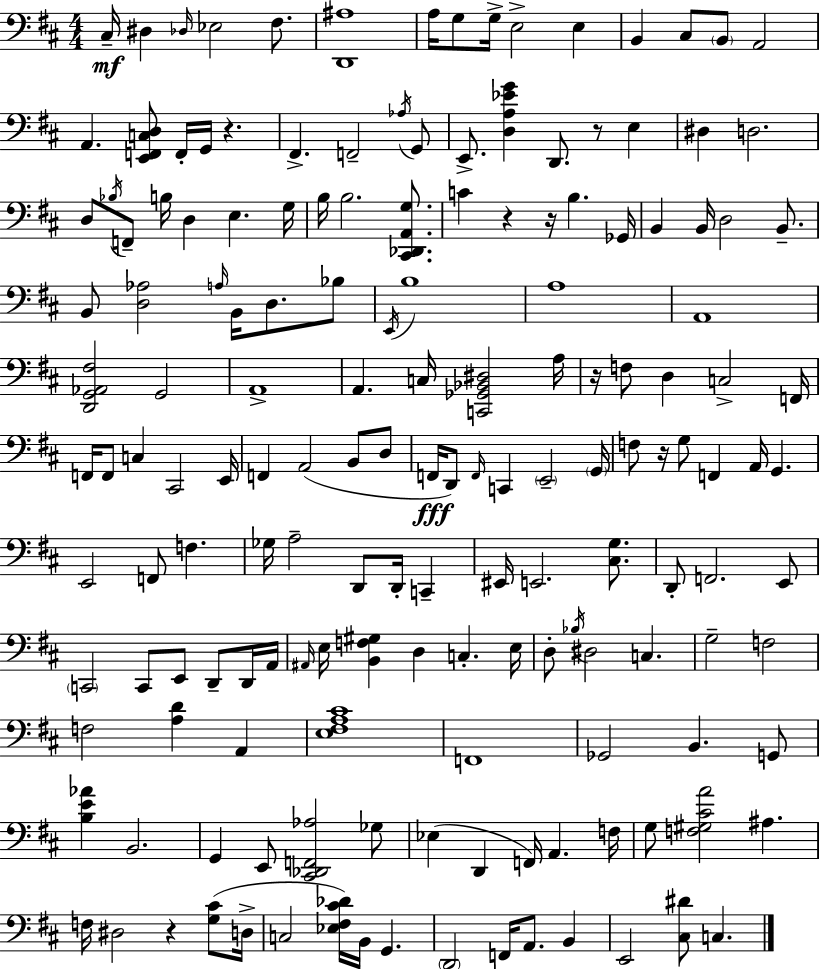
{
  \clef bass
  \numericTimeSignature
  \time 4/4
  \key d \major
  cis16--\mf dis4 \grace { des16 } ees2 fis8. | <d, ais>1 | a16 g8 g16-> e2-> e4 | b,4 cis8 \parenthesize b,8 a,2 | \break a,4. <e, f, c d>8 f,16-. g,16 r4. | fis,4.-> f,2-- \acciaccatura { aes16 } g,8 | e,8.-> <d a ees' g'>4 d,8. r8 e4 | dis4 d2. | \break d8 \acciaccatura { bes16 } f,8-- b16 d4 e4. g16 | b16 b2. <cis, des, a, g>8. | c'4 r4 r16 b4. ges,16 | b,4 b,16 d2 b,8.-- | \break b,8 <d aes>2 \grace { a16 } b,16 d8. bes8 | \acciaccatura { e,16 } b1 | a1 | a,1 | \break <d, g, aes, fis>2 g,2 | a,1-> | a,4. c16 <c, ges, bes, dis>2 a16 | r16 f8 d4 c2-> f,16 | \break f,16 f,8 c4 cis,2 e,16 | f,4 a,2( b,8 d8 | f,16\fff d,8) \grace { f,16 } c,4 \parenthesize e,2-- \parenthesize g,16 | f8 r16 g8 f,4 a,16 g,4. | \break e,2 f,8 f4. | ges16 a2-- d,8 d,16-. c,4-- | eis,16 e,2. <cis g>8. | d,8-. f,2. e,8 | \break \parenthesize c,2 c,8 e,8 d,8-- d,16 a,16 | \grace { ais,16 } e16 <b, f gis>4 d4 c4.-. e16 | d8-. \acciaccatura { bes16 } dis2 c4. | g2-- f2 | \break f2 <a d'>4 a,4 | <e fis a cis'>1 | f,1 | ges,2 b,4. g,8 | \break <b e' aes'>4 b,2. | g,4 e,8 <cis, des, f, aes>2 ges8 | ees4( d,4 f,16) a,4. f16 | g8 <f gis cis' a'>2 ais4. | \break f16 dis2 r4 <g cis'>8( d16-> | c2 <ees fis cis' des'>16) b,16 g,4. | \parenthesize d,2 f,16 a,8. b,4 | e,2 <cis dis'>8 c4. | \break \bar "|."
}